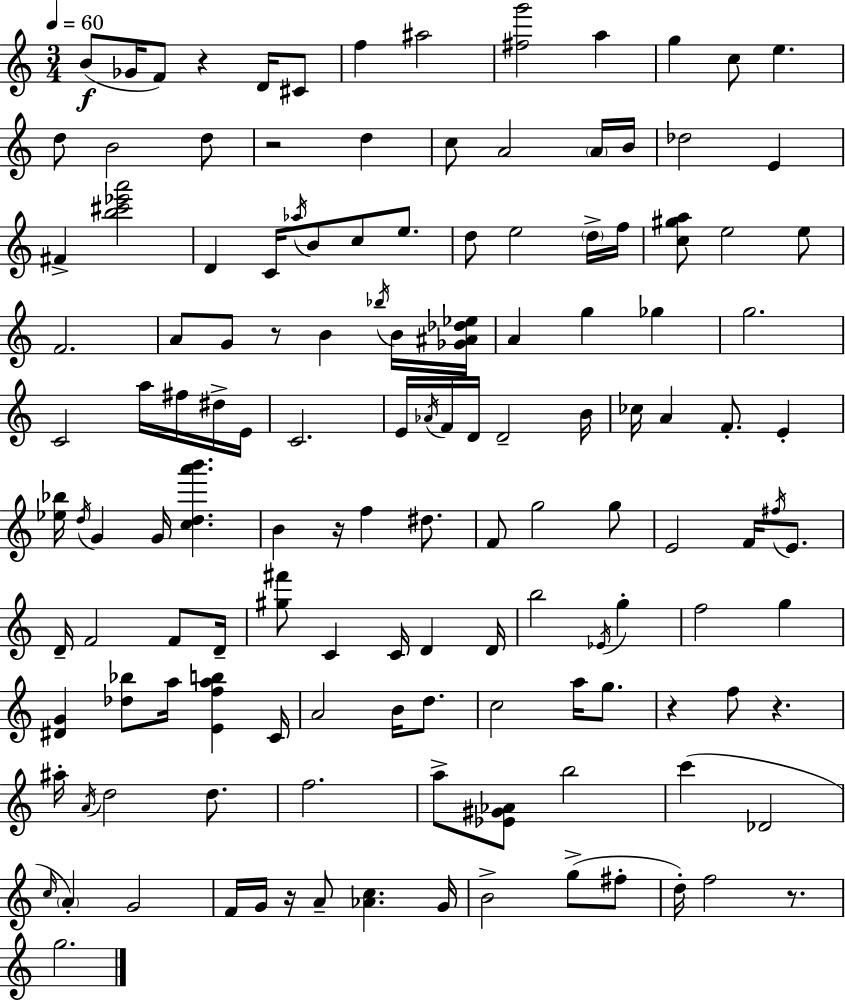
X:1
T:
M:3/4
L:1/8
Q:1/4=60
K:C
(!f!B _G/2 F) z2 D/2 ^C | f2 ^a4 | [^fg']4 a2 | g2 c e3 |
d B4 d | z4 d2 | c A4 A/2 B/2 | _d4 E2 |
!accent!^F2 [b^c'_e'a']4 | D2 C/2 {/_a/2} B c e3/2 | d e4 !accent!d/2 f/2 | [c^ga] e4 e |
F6 | A G z B2 {/_b/2} =B/2 [_G^A_d_e]/2 | A2 g2 _g2 | g6 |
C4 a/2 ^f/2 !accent!^d/2 E/2 | C6 | E/2 {/_A/2} F/2 D/2 !tenuto!D4 B/2 | _c/2 A2 .F3/2 .E2 |
[_e_b]/2 {/d/2} G2 G/2 [cda'=b']3 | B2 z/2 f2 ^d3/2 | F g4 g | E4 F/2 {/^f/2} E3/2 |
!tenuto!D/2 F4 F !tenuto!D/2 | [^g^f'] C2 C/2 D2 D/2 | b4 {/_E/2} .g2 | f4 g2 |
[^DG]2 [_d_b] a/2 [Efa=b]2 C/2 | A4 B/2 d3/2 | c4 a/2 g3/2 | z2 f z3 |
.^a/2 {/=A/2} d4 d3/2 | f6 | !accent!a [_E^G_A] b4 | (c'2 _D4 |
{c/2} .A2) G4 | F/2 G/2 z/2 !tenuto!A [_Ac]3 G/2 | !accent!B4 (!accent!g .^f | .d/2) f4 z3/2 |
g6 |]